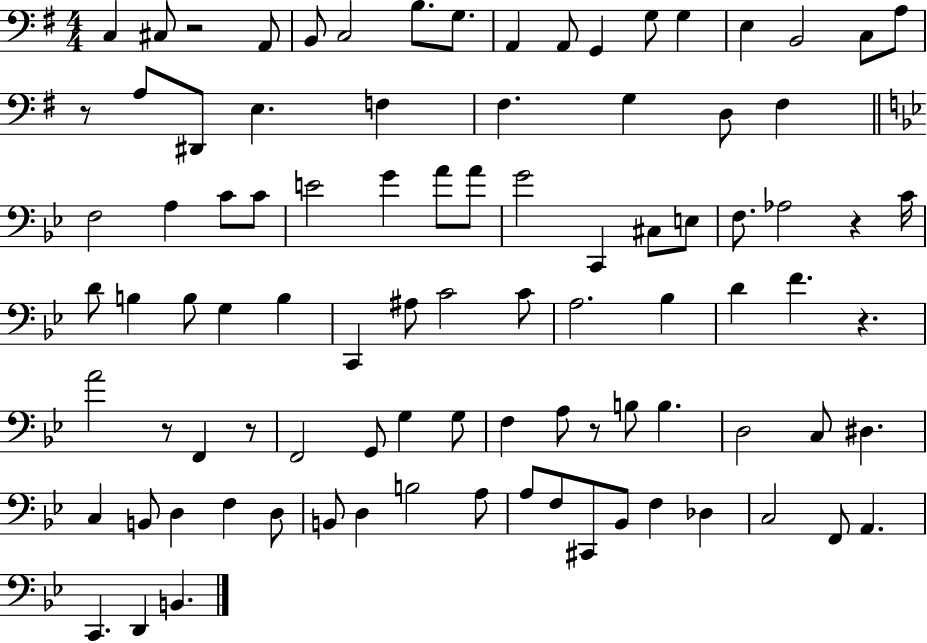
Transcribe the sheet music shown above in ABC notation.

X:1
T:
M:4/4
L:1/8
K:G clef=bass
C,2 ^C, z4 A,, | B,, C,4 B,3/2 G,3/2 | A,,2 A,, G,,2 G, G,2 | E,2 B,,4 C, A, |
z A, ^D,, E,3 =F,2 | F,3 G,2 D, F,2 ||
K:Bb clef=bass
F,4 A,2 C C | =E4 G2 A A | G4 C,,2 ^C, =E, | F,3/2 _A,4 z2 C/2 |
D =B,2 =B, G,2 =B,2 | C,,2 ^A, C4 C | A,6 B,2 | D2 F3 z3 |
A4 z F,,2 z | F,,4 G,, G,2 G, | F,2 A, z =B, =B,3 | D,4 C, ^D,3 |
C,2 =B,, D,2 F,2 D, | =B,, D,2 =B,4 A, | A, F, ^C,, B,, F,2 _D,2 | C,4 F,, A,,3 |
C,,3 D,,2 =B,,3 |]